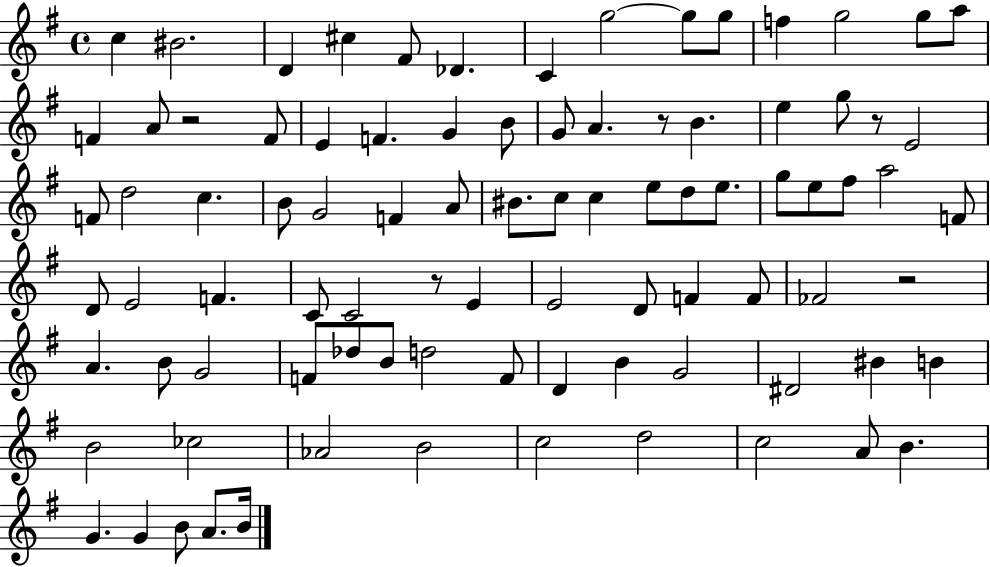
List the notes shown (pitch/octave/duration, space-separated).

C5/q B#4/h. D4/q C#5/q F#4/e Db4/q. C4/q G5/h G5/e G5/e F5/q G5/h G5/e A5/e F4/q A4/e R/h F4/e E4/q F4/q. G4/q B4/e G4/e A4/q. R/e B4/q. E5/q G5/e R/e E4/h F4/e D5/h C5/q. B4/e G4/h F4/q A4/e B#4/e. C5/e C5/q E5/e D5/e E5/e. G5/e E5/e F#5/e A5/h F4/e D4/e E4/h F4/q. C4/e C4/h R/e E4/q E4/h D4/e F4/q F4/e Fb4/h R/h A4/q. B4/e G4/h F4/e Db5/e B4/e D5/h F4/e D4/q B4/q G4/h D#4/h B#4/q B4/q B4/h Cb5/h Ab4/h B4/h C5/h D5/h C5/h A4/e B4/q. G4/q. G4/q B4/e A4/e. B4/s